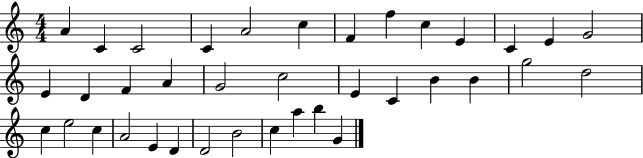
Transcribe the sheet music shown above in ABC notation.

X:1
T:
M:4/4
L:1/8
K:C
A2 C2 C4 | C2 A4 c2 | F2 f2 c2 E2 | C2 E2 G4 |
E2 D2 F2 A2 | G4 c4 | E2 C2 B2 B2 | g4 d4 |
c2 e4 c2 | A4 E2 D2 | D4 B4 | c2 a2 b2 G2 |]